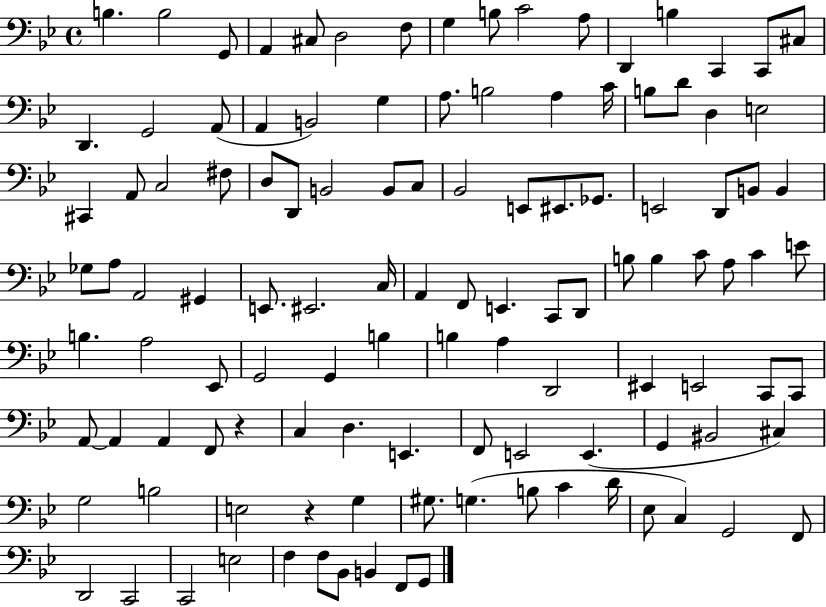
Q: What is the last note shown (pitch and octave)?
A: G2